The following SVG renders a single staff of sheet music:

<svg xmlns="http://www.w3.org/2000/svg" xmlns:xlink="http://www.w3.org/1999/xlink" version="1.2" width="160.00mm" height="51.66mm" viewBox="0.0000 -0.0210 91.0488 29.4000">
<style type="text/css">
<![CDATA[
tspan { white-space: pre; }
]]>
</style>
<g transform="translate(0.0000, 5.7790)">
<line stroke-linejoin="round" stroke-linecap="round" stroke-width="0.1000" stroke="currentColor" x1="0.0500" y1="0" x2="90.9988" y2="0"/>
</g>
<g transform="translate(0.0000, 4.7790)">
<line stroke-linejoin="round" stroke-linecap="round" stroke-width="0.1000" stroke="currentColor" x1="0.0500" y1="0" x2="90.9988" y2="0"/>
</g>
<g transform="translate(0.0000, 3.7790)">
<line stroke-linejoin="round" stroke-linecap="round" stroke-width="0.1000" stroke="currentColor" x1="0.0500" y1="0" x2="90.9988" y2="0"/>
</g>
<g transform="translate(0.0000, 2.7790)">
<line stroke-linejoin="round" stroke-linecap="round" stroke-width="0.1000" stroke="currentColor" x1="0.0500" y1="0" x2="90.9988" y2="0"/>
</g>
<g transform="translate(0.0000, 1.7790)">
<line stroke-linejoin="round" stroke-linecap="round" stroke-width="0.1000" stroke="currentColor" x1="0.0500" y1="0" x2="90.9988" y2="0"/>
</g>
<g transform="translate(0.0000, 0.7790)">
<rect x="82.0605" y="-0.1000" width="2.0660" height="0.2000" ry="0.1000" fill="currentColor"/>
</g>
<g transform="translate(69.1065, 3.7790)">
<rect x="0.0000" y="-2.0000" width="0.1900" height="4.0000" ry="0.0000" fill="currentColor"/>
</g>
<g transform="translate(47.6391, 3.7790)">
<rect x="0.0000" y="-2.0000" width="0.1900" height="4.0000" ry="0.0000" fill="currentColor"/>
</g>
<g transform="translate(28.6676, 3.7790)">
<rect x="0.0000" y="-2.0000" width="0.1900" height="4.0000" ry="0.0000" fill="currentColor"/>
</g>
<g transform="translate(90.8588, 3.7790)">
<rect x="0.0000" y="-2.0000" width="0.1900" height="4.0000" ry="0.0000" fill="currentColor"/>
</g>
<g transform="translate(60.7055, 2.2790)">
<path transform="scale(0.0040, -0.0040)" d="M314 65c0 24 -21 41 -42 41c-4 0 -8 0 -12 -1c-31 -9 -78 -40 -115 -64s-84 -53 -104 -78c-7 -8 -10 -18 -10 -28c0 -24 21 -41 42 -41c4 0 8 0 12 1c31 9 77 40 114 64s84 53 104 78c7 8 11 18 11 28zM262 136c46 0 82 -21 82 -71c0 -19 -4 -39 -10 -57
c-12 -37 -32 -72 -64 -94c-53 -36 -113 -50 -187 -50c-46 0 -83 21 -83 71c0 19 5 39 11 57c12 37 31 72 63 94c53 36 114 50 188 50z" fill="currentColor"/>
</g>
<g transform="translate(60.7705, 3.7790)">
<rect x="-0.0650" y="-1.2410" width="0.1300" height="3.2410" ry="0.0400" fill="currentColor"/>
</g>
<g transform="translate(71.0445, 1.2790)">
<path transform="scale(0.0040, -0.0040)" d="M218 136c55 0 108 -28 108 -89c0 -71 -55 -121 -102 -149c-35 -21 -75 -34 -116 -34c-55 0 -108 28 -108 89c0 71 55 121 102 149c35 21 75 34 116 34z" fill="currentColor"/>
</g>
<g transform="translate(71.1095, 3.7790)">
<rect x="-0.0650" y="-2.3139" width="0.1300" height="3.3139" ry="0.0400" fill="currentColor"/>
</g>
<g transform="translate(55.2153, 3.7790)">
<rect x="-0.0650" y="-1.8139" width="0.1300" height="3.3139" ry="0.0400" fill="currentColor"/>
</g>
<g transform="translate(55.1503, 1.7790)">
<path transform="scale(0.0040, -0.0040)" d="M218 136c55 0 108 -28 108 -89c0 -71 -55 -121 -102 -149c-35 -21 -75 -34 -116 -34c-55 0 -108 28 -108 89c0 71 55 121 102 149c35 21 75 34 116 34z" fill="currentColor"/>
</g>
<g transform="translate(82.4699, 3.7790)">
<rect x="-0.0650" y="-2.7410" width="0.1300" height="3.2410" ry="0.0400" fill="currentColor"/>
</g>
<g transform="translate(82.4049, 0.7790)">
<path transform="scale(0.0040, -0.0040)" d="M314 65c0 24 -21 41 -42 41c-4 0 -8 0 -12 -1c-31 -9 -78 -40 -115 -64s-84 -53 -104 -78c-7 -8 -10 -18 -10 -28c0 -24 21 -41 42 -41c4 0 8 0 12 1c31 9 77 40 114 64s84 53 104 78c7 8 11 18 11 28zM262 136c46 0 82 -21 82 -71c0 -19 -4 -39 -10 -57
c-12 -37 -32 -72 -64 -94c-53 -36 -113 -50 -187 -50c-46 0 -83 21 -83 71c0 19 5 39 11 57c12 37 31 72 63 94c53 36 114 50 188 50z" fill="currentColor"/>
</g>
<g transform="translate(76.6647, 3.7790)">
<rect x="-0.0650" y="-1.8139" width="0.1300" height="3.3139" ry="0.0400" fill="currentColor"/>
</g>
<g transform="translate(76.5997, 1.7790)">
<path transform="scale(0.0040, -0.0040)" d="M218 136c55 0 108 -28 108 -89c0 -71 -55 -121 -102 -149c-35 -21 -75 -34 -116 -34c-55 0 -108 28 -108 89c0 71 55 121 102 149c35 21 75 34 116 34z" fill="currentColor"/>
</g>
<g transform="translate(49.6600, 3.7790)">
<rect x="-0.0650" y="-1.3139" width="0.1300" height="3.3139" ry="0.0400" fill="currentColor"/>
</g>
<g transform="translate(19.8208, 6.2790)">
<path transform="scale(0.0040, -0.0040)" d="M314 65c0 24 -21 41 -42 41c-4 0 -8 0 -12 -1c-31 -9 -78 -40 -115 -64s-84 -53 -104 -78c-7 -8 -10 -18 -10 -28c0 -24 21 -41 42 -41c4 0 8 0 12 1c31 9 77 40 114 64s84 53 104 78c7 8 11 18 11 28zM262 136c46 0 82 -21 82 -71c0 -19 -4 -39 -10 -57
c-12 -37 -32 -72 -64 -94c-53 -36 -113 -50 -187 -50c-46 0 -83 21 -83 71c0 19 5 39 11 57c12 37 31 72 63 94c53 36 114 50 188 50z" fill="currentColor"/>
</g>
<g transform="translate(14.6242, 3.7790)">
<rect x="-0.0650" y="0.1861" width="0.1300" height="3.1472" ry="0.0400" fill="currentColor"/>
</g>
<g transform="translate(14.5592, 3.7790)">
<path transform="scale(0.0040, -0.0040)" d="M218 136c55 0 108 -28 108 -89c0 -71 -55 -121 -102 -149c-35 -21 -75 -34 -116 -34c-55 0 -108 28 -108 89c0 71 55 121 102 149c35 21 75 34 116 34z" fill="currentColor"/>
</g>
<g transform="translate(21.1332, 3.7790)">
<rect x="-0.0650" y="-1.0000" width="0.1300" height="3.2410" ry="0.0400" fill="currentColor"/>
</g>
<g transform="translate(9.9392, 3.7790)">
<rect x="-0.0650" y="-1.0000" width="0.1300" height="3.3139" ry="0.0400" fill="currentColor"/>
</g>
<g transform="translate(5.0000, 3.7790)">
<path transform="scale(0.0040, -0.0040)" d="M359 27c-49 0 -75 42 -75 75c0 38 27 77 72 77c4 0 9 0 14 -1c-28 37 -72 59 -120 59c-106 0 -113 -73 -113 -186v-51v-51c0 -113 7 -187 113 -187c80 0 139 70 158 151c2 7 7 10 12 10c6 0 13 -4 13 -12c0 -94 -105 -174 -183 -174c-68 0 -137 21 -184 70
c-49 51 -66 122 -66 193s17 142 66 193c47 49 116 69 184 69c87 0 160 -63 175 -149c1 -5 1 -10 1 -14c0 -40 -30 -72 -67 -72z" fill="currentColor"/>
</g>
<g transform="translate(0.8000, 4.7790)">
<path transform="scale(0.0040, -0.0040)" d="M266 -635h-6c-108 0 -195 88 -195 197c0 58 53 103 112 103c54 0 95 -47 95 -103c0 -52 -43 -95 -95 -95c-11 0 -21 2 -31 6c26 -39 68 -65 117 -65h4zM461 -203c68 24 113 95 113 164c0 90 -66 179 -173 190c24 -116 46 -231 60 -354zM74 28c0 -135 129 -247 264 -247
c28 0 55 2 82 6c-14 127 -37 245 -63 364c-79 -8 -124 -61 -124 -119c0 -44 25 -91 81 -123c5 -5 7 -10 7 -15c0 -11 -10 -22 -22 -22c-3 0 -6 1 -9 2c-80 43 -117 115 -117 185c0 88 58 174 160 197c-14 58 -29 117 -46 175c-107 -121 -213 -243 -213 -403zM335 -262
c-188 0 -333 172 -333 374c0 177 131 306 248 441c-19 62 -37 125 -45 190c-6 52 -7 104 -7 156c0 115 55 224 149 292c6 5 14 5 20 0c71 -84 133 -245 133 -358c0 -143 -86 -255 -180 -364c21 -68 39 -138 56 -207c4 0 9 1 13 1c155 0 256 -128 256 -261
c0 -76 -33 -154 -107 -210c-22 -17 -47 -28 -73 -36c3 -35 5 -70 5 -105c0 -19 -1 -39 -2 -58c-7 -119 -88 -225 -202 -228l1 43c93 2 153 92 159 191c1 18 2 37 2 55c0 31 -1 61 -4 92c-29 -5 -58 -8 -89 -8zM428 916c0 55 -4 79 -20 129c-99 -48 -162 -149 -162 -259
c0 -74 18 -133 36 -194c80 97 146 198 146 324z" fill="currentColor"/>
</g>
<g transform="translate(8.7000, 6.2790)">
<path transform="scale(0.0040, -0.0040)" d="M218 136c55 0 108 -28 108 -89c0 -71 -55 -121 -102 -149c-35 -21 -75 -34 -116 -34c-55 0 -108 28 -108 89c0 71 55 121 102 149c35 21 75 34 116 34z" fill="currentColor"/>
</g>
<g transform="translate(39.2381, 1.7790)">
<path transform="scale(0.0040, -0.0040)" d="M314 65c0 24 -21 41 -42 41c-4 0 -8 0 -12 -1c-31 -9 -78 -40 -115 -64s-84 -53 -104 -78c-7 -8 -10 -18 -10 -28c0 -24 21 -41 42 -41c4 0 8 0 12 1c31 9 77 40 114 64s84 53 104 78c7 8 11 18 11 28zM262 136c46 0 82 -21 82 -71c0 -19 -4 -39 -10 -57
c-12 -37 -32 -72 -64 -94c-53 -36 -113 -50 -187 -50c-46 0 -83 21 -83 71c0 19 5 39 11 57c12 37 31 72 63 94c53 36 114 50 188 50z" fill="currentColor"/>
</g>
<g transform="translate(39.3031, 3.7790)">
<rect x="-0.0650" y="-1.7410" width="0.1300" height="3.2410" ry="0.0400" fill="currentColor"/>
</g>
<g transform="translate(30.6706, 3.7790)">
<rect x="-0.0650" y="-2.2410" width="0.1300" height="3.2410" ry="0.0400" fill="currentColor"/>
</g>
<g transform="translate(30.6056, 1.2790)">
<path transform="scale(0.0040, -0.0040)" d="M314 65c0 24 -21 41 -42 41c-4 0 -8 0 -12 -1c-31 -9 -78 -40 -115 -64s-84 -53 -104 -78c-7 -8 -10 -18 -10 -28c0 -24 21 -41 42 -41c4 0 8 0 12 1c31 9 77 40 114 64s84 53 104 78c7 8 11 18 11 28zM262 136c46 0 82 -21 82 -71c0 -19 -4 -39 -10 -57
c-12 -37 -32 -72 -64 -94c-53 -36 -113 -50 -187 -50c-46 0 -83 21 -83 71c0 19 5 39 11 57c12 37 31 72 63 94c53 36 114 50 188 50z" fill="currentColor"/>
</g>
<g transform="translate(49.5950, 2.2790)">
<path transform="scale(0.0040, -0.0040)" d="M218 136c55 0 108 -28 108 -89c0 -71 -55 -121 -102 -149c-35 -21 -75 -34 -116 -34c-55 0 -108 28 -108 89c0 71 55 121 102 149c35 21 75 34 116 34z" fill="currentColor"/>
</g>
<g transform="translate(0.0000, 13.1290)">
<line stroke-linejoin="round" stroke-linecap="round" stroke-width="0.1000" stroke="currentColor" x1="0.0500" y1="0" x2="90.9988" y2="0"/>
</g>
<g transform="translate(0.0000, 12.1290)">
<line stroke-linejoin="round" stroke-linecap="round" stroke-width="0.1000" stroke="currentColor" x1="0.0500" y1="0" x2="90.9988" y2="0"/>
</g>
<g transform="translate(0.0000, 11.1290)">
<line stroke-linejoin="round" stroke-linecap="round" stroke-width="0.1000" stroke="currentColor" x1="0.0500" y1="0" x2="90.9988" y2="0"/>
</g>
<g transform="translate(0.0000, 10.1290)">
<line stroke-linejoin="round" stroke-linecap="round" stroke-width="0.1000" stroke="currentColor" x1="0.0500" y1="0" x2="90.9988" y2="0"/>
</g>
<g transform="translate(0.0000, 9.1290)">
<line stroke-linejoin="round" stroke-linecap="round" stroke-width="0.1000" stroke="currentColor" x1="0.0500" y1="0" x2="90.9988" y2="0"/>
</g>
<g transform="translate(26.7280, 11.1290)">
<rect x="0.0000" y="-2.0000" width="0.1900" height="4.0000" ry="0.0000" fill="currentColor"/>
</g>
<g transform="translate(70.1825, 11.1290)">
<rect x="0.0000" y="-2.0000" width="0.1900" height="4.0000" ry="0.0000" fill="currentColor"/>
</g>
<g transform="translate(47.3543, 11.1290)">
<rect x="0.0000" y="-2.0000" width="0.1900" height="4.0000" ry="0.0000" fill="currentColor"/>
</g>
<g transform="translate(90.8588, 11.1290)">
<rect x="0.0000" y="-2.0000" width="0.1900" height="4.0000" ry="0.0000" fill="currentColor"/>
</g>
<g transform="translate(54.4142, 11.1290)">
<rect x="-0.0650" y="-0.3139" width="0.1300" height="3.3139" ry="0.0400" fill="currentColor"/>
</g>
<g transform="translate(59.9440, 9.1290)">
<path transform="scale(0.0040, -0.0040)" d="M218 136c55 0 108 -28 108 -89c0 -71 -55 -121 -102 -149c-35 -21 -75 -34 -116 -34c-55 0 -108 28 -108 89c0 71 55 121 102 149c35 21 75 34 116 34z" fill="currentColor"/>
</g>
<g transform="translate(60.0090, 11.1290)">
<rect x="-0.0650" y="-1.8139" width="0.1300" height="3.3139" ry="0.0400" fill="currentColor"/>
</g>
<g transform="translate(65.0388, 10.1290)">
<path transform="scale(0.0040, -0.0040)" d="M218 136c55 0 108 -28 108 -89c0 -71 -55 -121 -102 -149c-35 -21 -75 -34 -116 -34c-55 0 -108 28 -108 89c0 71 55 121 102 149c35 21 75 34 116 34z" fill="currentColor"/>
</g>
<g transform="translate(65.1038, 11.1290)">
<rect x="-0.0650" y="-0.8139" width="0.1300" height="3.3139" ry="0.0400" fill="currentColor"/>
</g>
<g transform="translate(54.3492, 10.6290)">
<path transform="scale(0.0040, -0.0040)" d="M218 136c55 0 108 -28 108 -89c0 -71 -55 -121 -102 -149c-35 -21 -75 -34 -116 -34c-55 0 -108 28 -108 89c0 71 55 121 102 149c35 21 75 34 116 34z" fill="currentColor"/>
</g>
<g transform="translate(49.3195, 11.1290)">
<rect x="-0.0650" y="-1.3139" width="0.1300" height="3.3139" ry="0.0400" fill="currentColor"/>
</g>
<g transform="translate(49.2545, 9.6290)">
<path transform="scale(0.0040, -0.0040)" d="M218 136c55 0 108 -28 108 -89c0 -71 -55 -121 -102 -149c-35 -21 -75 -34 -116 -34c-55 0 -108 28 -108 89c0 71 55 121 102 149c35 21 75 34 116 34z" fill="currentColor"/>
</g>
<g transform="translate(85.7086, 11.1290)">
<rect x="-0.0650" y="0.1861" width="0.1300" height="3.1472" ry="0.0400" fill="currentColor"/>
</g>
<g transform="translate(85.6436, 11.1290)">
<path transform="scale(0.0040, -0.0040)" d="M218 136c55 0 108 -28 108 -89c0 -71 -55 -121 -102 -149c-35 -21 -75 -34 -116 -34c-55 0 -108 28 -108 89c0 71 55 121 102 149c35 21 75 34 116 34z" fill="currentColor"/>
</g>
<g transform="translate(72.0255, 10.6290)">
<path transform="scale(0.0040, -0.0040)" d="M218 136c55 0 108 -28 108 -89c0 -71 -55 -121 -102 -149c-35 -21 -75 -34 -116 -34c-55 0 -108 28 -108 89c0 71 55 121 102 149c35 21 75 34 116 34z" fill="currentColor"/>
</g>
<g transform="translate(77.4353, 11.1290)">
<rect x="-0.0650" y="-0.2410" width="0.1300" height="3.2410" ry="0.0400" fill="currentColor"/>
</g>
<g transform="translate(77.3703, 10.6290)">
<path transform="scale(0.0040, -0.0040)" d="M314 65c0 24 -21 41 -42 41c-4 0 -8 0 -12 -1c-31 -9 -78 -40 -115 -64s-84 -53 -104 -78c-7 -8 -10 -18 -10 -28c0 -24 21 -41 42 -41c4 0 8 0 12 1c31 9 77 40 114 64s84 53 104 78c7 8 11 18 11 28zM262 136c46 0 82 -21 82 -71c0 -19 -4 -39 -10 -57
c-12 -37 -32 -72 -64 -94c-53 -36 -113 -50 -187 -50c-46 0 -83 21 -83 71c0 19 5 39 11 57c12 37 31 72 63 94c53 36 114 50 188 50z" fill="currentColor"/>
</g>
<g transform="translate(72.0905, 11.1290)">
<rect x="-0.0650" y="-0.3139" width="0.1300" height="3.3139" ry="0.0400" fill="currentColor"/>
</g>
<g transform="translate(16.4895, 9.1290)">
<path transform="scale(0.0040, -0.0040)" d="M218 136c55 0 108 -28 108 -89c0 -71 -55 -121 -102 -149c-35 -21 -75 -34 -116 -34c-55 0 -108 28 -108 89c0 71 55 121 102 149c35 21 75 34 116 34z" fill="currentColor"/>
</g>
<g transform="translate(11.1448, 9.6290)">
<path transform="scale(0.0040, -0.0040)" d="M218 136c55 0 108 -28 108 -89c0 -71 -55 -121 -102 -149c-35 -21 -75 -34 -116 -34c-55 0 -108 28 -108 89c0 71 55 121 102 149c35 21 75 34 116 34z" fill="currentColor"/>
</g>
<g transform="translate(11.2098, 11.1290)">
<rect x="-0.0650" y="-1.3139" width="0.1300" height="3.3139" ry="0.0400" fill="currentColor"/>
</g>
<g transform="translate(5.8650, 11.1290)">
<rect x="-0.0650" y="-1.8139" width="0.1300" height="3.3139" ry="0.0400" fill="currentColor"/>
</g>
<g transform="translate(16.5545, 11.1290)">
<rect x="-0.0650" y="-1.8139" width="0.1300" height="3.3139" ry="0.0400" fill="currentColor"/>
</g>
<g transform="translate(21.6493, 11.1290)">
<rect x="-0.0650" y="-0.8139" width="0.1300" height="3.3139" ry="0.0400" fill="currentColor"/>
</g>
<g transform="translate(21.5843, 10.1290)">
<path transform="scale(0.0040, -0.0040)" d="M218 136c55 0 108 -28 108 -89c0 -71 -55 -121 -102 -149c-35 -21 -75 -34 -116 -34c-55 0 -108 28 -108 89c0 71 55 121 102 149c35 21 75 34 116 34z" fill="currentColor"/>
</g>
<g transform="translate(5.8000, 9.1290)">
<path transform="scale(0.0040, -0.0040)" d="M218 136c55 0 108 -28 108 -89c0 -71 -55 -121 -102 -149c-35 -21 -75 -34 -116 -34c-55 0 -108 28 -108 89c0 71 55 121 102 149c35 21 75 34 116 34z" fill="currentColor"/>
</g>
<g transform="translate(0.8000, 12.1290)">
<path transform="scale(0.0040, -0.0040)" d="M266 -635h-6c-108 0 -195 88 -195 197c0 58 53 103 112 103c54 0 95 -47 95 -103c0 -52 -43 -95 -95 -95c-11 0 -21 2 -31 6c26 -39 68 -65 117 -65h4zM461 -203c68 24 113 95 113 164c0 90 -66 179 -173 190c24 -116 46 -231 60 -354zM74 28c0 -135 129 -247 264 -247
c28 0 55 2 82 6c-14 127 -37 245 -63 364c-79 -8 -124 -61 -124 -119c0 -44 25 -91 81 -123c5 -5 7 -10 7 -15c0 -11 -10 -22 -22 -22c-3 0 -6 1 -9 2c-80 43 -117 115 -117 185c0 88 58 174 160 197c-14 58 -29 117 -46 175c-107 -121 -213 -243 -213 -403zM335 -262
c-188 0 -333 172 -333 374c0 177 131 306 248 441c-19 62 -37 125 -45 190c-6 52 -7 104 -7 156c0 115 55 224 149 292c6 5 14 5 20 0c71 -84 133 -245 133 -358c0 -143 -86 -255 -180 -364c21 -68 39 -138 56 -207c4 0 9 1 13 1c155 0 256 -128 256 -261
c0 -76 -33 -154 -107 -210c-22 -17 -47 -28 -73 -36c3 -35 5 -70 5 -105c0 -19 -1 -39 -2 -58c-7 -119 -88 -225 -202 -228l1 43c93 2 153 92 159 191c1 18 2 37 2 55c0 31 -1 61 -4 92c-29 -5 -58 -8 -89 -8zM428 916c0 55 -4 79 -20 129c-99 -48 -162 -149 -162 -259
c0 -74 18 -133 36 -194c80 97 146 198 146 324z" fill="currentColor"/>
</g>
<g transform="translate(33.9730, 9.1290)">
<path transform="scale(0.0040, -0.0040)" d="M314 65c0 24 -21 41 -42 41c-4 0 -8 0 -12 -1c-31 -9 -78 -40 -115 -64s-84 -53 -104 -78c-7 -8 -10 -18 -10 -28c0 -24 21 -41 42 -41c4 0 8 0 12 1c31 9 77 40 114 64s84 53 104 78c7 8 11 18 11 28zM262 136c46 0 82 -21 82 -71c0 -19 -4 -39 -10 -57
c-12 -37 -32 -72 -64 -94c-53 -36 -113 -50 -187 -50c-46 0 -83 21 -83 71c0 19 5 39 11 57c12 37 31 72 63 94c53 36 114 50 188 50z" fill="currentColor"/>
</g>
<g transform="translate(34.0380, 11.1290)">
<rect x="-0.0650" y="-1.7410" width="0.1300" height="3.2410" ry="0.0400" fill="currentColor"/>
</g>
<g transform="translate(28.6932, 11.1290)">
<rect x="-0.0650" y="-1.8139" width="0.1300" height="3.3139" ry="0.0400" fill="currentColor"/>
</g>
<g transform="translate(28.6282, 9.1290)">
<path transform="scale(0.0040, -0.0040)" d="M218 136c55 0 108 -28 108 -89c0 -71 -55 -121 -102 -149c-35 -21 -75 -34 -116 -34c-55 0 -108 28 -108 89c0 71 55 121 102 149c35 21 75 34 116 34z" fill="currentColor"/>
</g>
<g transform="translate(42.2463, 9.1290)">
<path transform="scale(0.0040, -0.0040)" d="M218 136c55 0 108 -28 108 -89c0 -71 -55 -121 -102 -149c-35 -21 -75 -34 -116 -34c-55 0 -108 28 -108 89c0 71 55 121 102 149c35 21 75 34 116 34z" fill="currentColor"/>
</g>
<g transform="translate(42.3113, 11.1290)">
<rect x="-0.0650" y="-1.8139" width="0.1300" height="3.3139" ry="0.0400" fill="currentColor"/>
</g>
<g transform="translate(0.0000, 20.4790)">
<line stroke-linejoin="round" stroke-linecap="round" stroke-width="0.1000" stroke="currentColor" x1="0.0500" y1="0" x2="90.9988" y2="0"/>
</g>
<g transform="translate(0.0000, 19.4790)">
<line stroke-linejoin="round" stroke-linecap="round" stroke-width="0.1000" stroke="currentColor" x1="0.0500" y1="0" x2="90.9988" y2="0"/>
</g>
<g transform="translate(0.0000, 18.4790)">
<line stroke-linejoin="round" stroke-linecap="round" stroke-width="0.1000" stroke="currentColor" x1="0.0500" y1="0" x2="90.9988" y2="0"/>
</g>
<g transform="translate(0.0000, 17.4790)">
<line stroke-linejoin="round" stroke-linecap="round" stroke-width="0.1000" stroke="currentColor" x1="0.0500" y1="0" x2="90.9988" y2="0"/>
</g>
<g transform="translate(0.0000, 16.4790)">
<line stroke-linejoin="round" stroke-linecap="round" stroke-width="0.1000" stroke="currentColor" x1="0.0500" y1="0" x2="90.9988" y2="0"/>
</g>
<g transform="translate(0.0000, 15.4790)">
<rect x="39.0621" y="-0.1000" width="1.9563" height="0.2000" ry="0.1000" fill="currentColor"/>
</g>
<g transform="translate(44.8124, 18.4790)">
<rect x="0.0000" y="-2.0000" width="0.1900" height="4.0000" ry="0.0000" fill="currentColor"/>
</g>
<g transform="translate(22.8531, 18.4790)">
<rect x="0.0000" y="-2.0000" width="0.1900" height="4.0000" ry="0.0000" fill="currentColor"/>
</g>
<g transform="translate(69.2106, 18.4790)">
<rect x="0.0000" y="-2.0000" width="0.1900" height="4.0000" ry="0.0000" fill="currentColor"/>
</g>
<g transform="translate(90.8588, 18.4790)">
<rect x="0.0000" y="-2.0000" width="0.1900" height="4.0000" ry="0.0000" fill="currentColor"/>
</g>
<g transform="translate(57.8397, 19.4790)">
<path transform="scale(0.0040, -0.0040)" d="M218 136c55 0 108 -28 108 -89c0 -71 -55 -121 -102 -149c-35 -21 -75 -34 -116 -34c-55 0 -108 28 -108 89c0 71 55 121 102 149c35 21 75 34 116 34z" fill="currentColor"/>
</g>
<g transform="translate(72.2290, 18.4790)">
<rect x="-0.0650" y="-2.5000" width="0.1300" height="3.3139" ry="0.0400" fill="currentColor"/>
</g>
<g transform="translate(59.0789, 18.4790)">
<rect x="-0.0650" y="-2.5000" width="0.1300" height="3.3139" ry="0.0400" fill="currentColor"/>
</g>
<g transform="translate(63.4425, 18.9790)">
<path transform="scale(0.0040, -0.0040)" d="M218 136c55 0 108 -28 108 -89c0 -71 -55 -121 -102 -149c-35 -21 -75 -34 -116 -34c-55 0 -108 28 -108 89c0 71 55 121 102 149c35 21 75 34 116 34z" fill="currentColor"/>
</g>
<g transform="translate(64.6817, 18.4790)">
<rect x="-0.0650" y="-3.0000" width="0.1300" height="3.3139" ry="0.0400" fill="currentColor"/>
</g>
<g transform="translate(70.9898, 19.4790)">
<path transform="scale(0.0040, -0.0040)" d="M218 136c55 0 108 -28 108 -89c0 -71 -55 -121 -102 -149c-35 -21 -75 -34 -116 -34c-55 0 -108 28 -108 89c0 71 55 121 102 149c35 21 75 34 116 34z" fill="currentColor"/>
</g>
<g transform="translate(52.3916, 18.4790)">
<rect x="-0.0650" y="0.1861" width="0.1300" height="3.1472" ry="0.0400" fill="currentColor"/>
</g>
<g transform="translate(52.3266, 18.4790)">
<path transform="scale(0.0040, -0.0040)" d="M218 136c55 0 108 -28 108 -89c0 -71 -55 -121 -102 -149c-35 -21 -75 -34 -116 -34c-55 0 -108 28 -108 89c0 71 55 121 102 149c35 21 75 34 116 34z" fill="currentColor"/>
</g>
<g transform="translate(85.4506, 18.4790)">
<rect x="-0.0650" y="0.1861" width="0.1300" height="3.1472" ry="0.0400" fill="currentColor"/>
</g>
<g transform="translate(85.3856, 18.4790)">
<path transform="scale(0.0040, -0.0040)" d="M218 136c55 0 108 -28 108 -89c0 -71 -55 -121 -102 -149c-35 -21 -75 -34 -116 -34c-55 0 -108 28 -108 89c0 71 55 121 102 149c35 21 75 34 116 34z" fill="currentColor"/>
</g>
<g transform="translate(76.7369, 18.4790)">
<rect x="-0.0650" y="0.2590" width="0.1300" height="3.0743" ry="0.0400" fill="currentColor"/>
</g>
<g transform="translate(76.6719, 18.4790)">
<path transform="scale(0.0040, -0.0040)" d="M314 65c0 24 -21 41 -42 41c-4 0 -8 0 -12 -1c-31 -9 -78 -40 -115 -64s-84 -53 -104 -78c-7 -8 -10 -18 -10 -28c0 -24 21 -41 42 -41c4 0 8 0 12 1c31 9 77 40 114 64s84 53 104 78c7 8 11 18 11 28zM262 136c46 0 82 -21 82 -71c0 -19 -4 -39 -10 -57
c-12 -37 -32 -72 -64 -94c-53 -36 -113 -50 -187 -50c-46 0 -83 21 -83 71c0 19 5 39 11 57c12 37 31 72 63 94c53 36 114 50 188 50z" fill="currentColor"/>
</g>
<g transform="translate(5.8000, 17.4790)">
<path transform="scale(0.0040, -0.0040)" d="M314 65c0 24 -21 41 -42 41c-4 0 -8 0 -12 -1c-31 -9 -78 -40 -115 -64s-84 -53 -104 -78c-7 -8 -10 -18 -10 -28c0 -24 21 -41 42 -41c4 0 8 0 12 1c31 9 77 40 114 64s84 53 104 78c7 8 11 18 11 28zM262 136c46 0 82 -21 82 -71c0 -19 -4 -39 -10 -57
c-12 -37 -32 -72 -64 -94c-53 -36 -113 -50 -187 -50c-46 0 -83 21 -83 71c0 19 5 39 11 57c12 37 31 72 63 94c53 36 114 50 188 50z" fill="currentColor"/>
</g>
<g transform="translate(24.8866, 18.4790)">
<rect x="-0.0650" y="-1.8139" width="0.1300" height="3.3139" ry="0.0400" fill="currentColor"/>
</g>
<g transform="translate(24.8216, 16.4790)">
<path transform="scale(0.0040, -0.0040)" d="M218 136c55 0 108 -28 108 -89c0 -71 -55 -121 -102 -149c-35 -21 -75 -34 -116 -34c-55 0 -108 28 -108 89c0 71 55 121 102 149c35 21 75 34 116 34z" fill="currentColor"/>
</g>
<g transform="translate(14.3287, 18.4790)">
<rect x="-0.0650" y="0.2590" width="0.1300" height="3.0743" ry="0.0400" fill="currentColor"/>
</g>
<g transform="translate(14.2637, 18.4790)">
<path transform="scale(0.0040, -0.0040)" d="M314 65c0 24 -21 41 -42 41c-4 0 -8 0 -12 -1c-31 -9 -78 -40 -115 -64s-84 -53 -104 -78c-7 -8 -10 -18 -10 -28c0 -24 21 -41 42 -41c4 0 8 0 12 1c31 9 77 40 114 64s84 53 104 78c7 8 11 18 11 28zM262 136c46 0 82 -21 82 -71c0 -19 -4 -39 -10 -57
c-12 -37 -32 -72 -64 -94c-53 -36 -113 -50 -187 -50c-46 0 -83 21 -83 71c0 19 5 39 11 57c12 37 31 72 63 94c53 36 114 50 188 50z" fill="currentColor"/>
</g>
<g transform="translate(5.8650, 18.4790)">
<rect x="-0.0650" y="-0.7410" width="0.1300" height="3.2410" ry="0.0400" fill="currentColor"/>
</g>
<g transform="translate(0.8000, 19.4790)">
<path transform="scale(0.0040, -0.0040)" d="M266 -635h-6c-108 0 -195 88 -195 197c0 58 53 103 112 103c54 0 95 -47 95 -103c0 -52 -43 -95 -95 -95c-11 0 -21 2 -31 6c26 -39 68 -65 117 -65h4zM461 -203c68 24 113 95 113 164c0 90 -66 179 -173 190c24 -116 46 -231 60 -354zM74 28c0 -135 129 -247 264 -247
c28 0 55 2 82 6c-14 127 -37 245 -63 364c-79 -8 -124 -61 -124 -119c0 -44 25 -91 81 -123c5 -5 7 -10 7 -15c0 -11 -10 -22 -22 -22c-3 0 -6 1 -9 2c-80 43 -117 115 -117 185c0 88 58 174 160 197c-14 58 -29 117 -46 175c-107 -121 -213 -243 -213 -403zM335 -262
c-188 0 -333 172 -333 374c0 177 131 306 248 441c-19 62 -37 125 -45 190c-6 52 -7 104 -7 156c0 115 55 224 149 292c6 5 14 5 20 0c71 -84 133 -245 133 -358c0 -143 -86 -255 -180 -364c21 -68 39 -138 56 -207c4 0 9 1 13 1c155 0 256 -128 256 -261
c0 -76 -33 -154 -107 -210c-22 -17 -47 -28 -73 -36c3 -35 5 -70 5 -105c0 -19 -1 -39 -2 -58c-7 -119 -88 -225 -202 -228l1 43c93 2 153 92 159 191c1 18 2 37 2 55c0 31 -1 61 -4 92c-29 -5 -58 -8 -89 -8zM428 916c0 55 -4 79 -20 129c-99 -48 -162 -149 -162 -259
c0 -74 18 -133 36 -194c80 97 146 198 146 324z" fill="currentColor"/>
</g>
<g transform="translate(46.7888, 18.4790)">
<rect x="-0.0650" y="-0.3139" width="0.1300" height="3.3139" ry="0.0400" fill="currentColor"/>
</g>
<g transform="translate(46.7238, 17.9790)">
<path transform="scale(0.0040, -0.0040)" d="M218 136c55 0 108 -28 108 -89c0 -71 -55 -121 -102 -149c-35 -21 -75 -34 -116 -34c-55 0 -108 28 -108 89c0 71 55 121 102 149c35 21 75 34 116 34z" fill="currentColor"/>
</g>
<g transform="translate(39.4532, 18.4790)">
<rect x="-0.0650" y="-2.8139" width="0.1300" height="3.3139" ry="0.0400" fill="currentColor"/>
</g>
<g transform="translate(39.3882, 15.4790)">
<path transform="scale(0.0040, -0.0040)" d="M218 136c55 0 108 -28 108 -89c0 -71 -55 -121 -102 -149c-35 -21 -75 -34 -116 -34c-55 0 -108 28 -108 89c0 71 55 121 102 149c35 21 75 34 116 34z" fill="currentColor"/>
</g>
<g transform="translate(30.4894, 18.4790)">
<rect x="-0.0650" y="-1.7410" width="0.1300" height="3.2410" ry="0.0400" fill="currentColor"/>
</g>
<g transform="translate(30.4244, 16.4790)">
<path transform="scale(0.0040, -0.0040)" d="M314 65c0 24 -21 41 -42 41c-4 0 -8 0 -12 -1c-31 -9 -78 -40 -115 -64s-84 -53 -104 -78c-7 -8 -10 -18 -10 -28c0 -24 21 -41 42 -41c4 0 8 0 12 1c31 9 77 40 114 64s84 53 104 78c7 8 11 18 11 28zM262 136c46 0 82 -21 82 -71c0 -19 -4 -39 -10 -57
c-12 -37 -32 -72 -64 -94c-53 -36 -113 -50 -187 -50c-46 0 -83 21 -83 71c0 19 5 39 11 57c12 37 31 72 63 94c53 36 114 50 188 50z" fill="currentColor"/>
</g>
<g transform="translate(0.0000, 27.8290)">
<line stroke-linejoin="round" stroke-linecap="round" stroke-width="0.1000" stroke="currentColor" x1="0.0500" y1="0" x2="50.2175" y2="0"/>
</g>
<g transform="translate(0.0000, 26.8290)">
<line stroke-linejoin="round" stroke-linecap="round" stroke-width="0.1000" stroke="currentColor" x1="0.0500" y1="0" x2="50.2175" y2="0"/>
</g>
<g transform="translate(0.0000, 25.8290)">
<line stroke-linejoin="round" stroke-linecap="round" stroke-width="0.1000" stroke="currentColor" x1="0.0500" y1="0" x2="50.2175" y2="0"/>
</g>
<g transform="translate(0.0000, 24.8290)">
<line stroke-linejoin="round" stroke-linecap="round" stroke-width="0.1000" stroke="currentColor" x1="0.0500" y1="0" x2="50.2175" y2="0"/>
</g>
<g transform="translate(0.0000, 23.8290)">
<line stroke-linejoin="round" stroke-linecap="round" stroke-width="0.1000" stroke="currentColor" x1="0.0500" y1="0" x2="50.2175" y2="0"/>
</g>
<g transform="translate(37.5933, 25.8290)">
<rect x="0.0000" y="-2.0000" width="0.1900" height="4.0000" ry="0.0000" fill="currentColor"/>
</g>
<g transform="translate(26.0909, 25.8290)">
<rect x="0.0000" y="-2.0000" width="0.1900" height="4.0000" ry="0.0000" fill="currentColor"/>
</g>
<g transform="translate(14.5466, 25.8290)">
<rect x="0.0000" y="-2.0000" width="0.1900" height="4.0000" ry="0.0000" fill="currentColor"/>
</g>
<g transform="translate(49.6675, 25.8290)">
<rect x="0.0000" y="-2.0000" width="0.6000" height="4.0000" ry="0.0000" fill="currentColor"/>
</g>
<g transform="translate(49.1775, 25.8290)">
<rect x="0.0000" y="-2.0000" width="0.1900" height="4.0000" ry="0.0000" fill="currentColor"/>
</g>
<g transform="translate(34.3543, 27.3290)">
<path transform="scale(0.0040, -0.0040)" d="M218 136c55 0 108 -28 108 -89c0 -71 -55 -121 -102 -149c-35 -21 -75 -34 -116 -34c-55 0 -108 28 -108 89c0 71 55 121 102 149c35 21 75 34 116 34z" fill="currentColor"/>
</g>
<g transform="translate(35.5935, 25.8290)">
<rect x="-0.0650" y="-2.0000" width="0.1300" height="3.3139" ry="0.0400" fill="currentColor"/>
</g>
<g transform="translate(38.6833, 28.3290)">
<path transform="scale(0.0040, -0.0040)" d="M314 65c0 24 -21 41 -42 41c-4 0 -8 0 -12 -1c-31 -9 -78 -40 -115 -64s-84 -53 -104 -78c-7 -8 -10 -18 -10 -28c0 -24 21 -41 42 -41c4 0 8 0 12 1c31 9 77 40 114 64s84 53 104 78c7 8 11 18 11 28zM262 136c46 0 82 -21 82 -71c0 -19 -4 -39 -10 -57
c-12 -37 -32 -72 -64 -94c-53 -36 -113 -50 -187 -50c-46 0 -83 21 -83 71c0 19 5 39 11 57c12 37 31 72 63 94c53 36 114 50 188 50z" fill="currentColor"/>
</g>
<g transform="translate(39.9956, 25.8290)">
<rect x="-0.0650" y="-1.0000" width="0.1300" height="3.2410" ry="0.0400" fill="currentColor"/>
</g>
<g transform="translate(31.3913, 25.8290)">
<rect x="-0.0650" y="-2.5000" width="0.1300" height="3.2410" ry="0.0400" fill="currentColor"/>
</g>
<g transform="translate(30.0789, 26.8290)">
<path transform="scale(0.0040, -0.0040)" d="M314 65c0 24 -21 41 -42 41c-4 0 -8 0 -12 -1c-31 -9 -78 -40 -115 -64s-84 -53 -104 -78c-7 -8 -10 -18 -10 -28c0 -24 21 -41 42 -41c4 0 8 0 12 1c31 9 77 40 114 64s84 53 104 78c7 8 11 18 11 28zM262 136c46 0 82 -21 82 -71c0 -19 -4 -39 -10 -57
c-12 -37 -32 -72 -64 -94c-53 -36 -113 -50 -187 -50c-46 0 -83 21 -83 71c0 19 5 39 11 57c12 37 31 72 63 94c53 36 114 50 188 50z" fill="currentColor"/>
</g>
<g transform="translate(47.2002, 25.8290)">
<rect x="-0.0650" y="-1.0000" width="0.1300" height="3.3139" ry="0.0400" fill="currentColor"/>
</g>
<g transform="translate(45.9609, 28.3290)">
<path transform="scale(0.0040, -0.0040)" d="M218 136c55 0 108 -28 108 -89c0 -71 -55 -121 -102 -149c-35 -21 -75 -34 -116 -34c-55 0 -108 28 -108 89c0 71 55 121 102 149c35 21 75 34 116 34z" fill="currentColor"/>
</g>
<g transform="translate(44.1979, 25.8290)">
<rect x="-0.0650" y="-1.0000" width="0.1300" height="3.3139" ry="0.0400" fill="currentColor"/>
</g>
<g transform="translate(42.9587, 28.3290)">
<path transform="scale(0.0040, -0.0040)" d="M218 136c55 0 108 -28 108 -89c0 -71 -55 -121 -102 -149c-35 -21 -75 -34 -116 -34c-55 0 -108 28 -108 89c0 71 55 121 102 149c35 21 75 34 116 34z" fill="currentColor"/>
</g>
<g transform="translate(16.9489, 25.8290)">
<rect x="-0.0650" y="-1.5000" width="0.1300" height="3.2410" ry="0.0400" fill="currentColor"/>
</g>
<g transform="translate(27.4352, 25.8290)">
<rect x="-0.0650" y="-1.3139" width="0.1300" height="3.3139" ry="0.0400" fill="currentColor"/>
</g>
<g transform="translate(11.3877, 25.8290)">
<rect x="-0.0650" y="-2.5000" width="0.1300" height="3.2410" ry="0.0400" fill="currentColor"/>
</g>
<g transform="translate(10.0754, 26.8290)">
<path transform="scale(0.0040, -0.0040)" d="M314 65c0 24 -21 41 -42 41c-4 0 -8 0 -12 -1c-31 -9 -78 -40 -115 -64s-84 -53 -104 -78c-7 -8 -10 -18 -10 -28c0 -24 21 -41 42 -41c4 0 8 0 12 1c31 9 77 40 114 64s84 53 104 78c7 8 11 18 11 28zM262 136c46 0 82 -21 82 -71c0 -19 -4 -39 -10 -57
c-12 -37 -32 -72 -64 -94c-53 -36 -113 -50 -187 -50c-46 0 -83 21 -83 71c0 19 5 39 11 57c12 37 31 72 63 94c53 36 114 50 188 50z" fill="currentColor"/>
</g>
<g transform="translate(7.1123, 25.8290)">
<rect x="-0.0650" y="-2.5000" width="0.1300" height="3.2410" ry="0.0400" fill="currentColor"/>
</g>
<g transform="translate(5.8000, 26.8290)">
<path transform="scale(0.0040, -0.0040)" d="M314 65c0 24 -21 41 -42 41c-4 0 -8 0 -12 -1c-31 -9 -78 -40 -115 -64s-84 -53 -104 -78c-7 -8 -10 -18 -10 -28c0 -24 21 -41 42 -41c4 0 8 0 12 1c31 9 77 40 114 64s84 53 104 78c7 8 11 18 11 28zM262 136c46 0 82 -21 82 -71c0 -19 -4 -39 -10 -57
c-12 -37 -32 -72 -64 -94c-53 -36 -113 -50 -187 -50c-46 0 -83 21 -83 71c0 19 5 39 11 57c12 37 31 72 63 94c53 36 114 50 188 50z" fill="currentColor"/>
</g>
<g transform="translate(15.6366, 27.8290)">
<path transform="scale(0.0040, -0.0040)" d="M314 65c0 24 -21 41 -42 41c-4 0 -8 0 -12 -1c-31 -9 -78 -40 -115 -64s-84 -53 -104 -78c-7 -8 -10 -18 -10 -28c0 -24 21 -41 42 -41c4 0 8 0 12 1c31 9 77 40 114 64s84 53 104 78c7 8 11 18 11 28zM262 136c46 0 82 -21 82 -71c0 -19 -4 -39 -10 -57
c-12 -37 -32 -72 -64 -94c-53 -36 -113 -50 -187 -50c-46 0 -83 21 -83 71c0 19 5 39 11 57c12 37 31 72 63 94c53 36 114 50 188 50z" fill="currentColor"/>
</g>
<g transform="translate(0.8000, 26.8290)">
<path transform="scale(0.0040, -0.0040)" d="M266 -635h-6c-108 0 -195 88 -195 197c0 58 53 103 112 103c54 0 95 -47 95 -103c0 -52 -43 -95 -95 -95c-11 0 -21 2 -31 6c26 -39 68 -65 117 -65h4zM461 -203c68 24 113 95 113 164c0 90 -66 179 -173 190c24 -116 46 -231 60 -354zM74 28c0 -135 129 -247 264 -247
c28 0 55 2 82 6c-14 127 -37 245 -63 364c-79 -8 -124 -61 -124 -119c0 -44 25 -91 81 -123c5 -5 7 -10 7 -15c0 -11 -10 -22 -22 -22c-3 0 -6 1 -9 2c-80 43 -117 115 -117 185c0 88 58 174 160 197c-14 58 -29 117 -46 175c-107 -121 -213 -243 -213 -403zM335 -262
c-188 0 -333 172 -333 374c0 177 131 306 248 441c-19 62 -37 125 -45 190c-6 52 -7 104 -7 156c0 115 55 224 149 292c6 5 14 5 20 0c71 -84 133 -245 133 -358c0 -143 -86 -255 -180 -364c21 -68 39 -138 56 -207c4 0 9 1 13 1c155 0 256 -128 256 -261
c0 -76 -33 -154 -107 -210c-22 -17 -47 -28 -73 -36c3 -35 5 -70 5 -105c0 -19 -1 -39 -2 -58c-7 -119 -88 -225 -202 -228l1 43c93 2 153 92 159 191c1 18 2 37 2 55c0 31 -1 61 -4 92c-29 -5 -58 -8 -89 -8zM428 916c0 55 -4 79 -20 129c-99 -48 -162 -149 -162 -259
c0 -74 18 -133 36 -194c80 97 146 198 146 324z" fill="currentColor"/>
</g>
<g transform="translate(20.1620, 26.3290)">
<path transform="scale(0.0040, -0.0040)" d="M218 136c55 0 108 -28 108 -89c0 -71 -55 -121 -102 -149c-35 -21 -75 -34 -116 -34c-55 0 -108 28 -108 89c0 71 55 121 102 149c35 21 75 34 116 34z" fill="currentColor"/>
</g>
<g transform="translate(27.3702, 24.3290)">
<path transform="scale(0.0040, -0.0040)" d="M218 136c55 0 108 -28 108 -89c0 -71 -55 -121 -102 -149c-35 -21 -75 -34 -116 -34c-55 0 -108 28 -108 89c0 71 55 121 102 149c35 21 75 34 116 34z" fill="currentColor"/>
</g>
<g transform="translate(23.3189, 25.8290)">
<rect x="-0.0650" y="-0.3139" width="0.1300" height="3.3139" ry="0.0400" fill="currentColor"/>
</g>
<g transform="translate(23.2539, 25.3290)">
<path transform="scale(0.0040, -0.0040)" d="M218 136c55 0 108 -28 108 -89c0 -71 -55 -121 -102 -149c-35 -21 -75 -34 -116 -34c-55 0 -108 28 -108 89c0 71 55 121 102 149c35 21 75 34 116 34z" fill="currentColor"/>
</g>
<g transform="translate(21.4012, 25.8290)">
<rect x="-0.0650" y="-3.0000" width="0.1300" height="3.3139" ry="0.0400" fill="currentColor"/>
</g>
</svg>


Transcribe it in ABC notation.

X:1
T:
M:C
L:1/8
K:C
D2 B2 D4 | g4 f4 | e2 f2 e4 | g2 f2 a4 |
f2 e2 f2 d2 | f2 f4 f2 | e2 c2 f2 d2 | c2 c4 B2 |
d4 B4 | f2 f4 a2 | c2 B2 G2 A2 | G2 B4 B2 |
G4 G4 | E4 A2 c2 | e2 G4 F2 | D4 D2 D2 |]